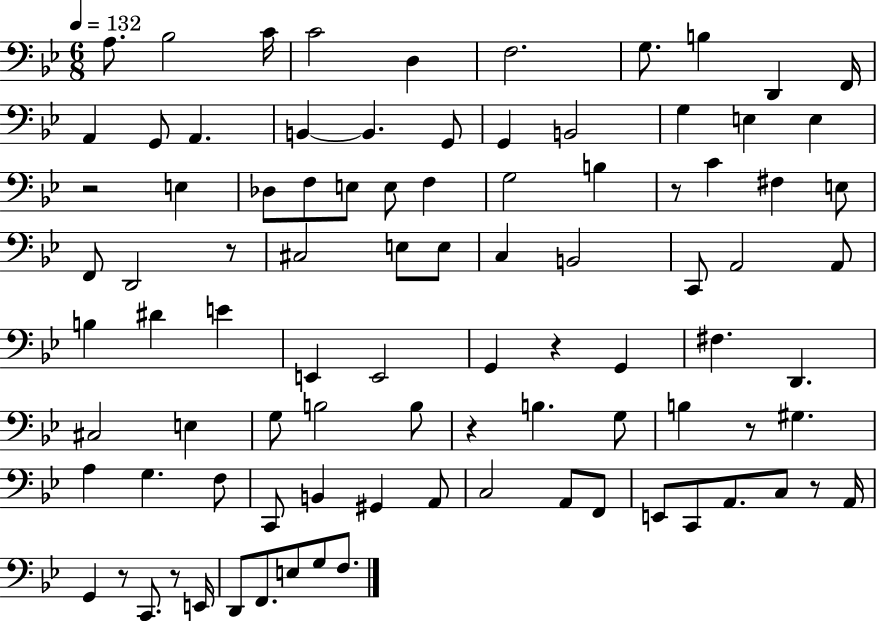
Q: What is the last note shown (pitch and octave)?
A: F3